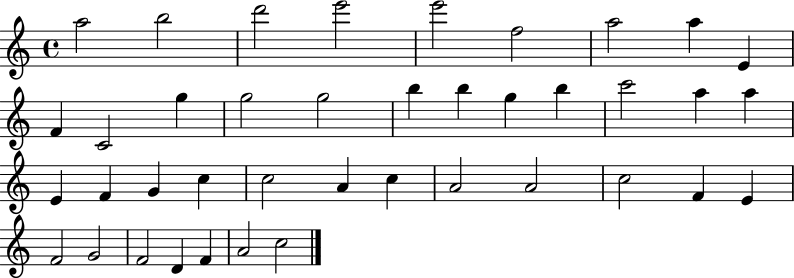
{
  \clef treble
  \time 4/4
  \defaultTimeSignature
  \key c \major
  a''2 b''2 | d'''2 e'''2 | e'''2 f''2 | a''2 a''4 e'4 | \break f'4 c'2 g''4 | g''2 g''2 | b''4 b''4 g''4 b''4 | c'''2 a''4 a''4 | \break e'4 f'4 g'4 c''4 | c''2 a'4 c''4 | a'2 a'2 | c''2 f'4 e'4 | \break f'2 g'2 | f'2 d'4 f'4 | a'2 c''2 | \bar "|."
}